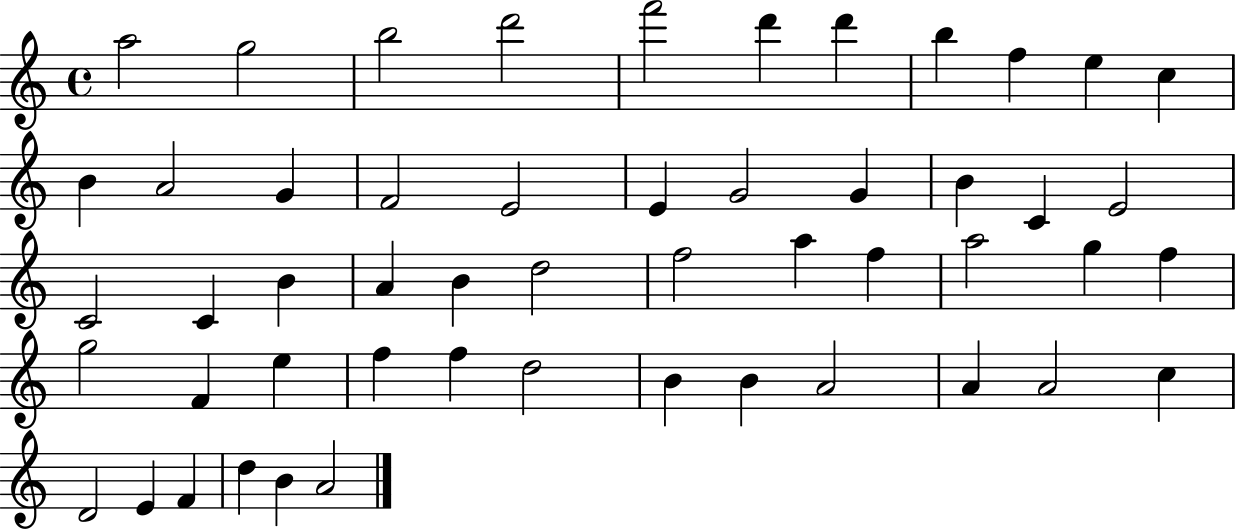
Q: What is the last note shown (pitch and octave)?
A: A4